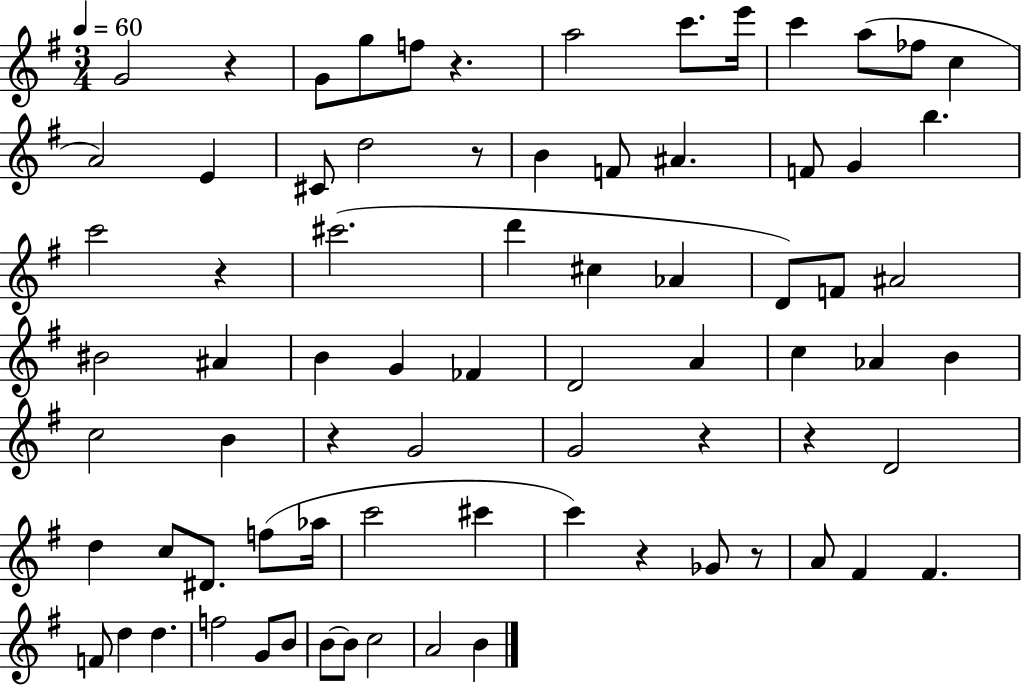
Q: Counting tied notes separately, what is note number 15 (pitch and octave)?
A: D5